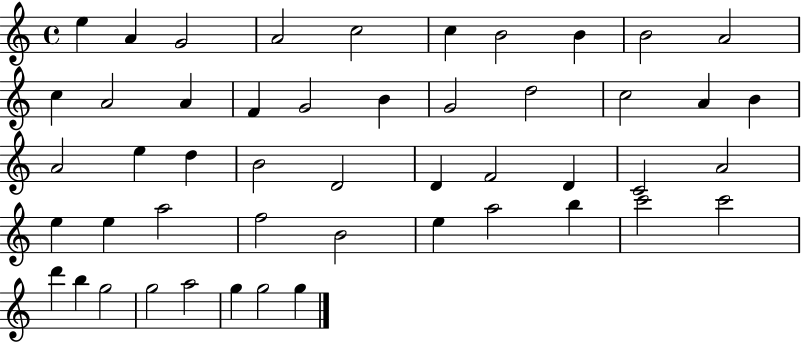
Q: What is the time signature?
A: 4/4